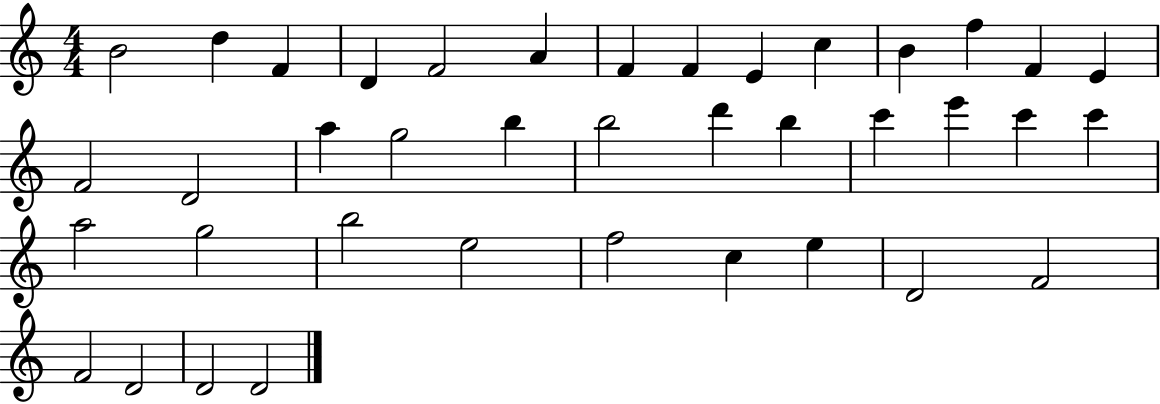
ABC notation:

X:1
T:
M:4/4
L:1/8
K:C
B4 d2 F2 | D2 F4 A2 | F2 F2 E2 c2 | B2 f2 F2 E2 |
F4 D4 | a2 g4 b2 | b4 d'2 b2 | c'2 e'2 c'2 c'2 |
a4 g4 | b4 e4 | f4 c2 e2 | D4 F4 |
F4 D4 | D4 D4 |]